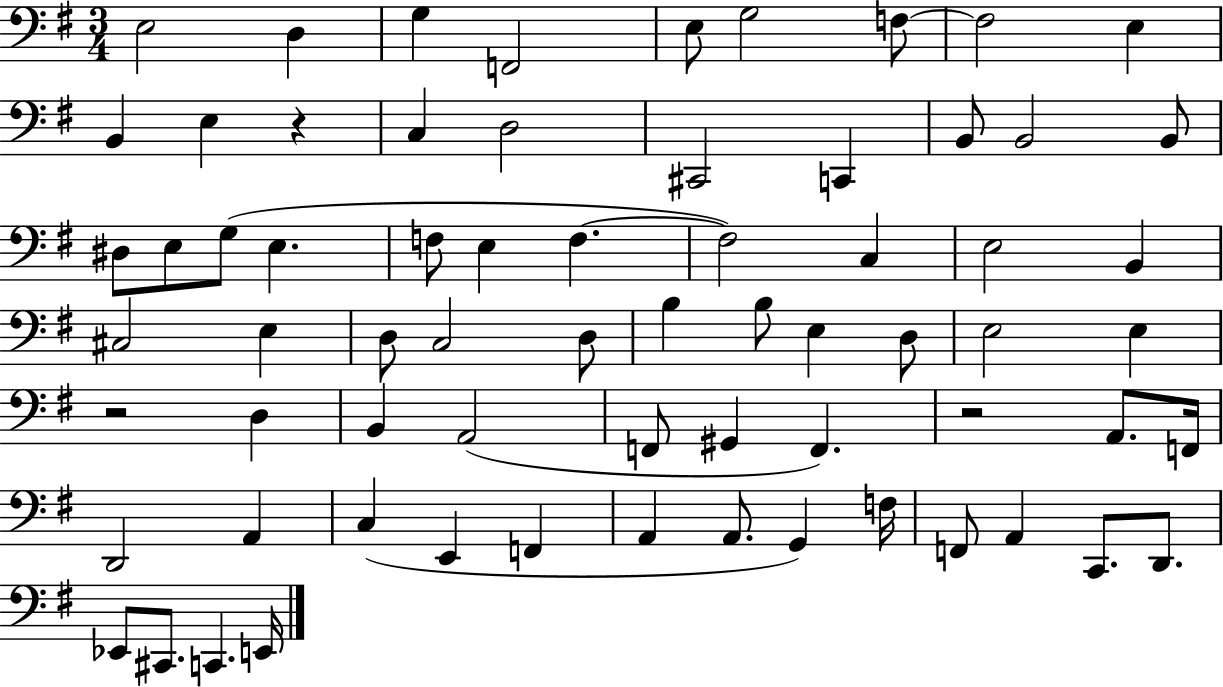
{
  \clef bass
  \numericTimeSignature
  \time 3/4
  \key g \major
  e2 d4 | g4 f,2 | e8 g2 f8~ | f2 e4 | \break b,4 e4 r4 | c4 d2 | cis,2 c,4 | b,8 b,2 b,8 | \break dis8 e8 g8( e4. | f8 e4 f4.~ | f2) c4 | e2 b,4 | \break cis2 e4 | d8 c2 d8 | b4 b8 e4 d8 | e2 e4 | \break r2 d4 | b,4 a,2( | f,8 gis,4 f,4.) | r2 a,8. f,16 | \break d,2 a,4 | c4( e,4 f,4 | a,4 a,8. g,4) f16 | f,8 a,4 c,8. d,8. | \break ees,8 cis,8. c,4. e,16 | \bar "|."
}